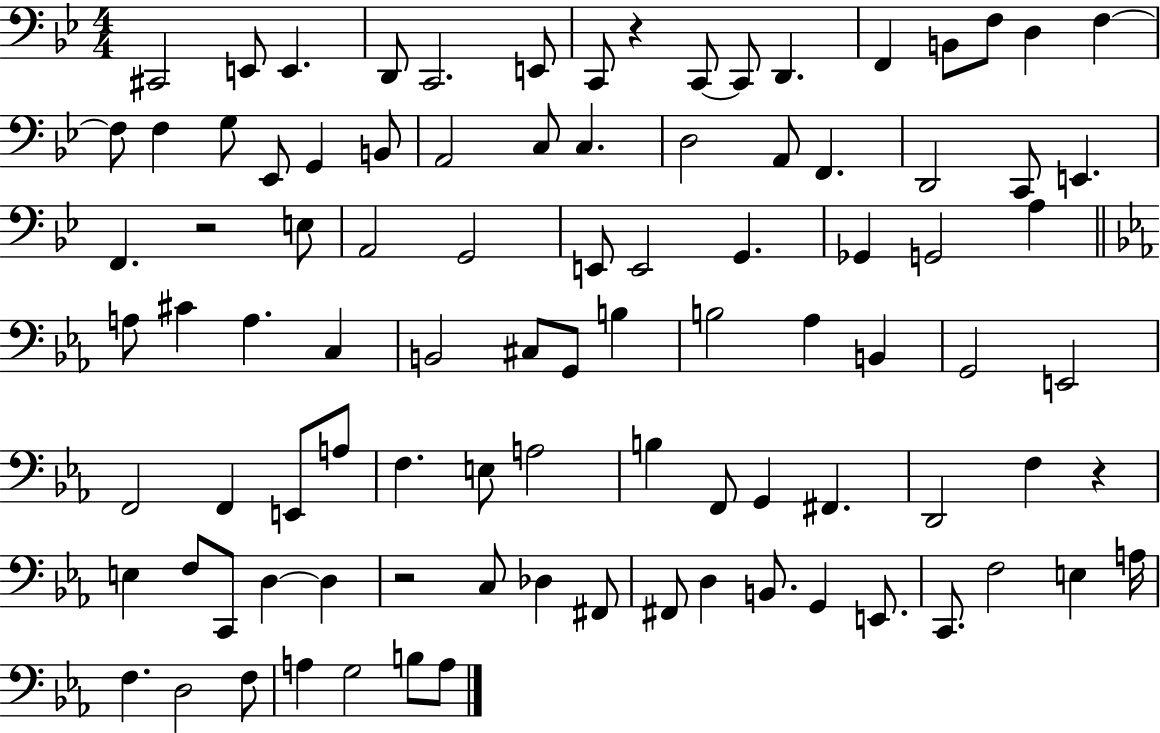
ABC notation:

X:1
T:
M:4/4
L:1/8
K:Bb clef=bass
^C,,4 =E,, =E,,3 | D,, C,,6 =E,, | C,, z2 C,,- C,, D,,3 | F,,2 =B,, F, D,2 F,2- |
F, F,2 G, E,, G,,2 =B,, | A,,4 C, C,3 | D,4 A,, F,,3 | D,,4 C,, =E,,3 |
F,,3 z4 =E, | A,,4 G,,4 | =E,, =E,,4 G,,3 | _G,,2 =G,,4 A,2 ||
K:Cm clef=bass
=A, ^C2 =A,3 =C,2 | =B,,4 ^C, G,, =B,2 | =B,4 A,2 =B,,2 | G,,4 =E,,4 |
F,,4 F,,2 =E,, =A, | F,3 =E, =A,4 | =B,2 F,, G,,2 ^F,,3 | D,,4 F,2 z2 |
=E,2 F, C,, D,2- D,2 | z4 C, _D,2 ^F,, | ^F,, D,2 =B,,3/2 G,,2 =E,,3/2 | C,,3/2 F,4 =E,2 =A,/2 |
F,3 D,4 F, | =A,2 G,4 =B, =A, |]